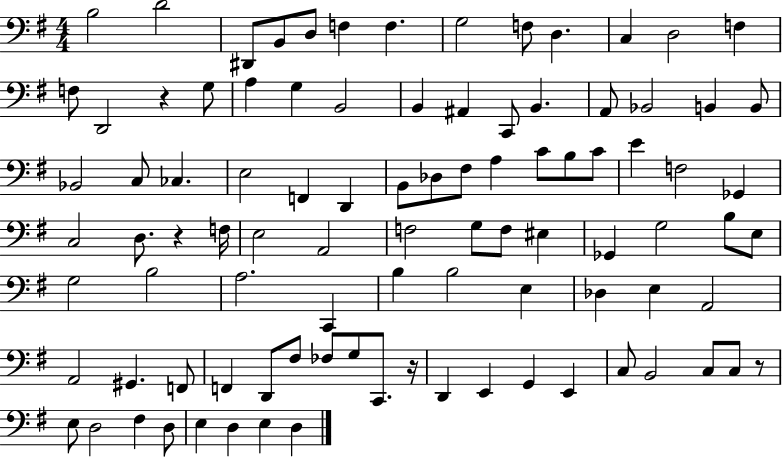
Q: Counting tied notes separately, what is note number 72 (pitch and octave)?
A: F#3